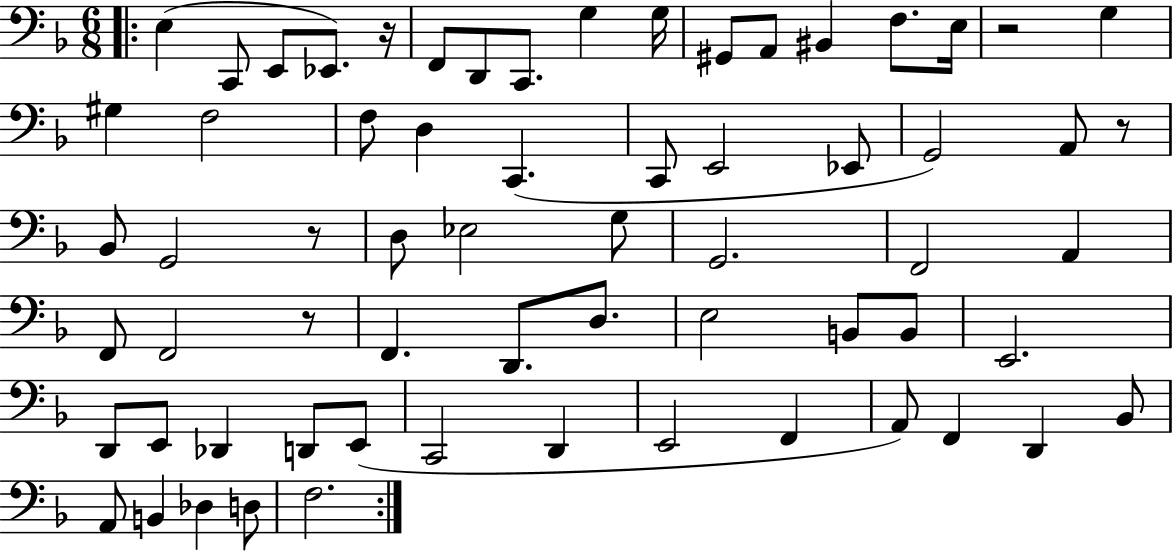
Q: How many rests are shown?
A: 5